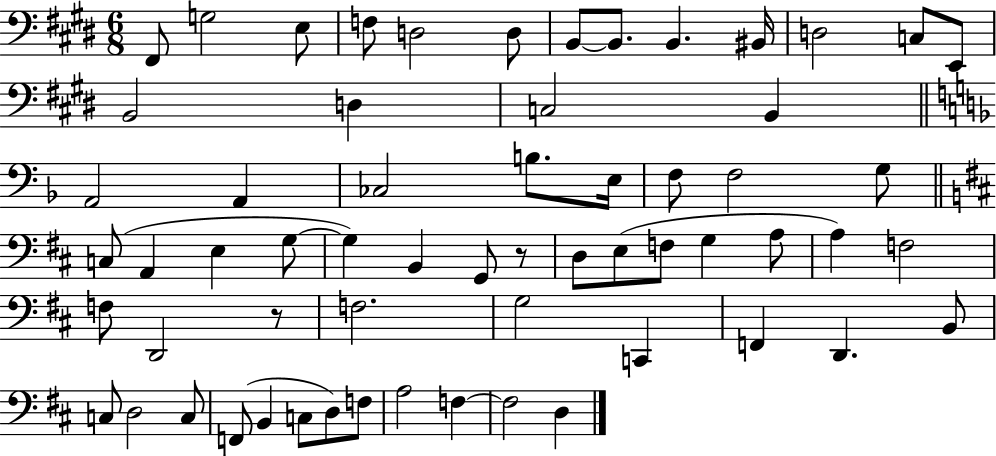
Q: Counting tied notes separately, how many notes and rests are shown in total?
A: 61